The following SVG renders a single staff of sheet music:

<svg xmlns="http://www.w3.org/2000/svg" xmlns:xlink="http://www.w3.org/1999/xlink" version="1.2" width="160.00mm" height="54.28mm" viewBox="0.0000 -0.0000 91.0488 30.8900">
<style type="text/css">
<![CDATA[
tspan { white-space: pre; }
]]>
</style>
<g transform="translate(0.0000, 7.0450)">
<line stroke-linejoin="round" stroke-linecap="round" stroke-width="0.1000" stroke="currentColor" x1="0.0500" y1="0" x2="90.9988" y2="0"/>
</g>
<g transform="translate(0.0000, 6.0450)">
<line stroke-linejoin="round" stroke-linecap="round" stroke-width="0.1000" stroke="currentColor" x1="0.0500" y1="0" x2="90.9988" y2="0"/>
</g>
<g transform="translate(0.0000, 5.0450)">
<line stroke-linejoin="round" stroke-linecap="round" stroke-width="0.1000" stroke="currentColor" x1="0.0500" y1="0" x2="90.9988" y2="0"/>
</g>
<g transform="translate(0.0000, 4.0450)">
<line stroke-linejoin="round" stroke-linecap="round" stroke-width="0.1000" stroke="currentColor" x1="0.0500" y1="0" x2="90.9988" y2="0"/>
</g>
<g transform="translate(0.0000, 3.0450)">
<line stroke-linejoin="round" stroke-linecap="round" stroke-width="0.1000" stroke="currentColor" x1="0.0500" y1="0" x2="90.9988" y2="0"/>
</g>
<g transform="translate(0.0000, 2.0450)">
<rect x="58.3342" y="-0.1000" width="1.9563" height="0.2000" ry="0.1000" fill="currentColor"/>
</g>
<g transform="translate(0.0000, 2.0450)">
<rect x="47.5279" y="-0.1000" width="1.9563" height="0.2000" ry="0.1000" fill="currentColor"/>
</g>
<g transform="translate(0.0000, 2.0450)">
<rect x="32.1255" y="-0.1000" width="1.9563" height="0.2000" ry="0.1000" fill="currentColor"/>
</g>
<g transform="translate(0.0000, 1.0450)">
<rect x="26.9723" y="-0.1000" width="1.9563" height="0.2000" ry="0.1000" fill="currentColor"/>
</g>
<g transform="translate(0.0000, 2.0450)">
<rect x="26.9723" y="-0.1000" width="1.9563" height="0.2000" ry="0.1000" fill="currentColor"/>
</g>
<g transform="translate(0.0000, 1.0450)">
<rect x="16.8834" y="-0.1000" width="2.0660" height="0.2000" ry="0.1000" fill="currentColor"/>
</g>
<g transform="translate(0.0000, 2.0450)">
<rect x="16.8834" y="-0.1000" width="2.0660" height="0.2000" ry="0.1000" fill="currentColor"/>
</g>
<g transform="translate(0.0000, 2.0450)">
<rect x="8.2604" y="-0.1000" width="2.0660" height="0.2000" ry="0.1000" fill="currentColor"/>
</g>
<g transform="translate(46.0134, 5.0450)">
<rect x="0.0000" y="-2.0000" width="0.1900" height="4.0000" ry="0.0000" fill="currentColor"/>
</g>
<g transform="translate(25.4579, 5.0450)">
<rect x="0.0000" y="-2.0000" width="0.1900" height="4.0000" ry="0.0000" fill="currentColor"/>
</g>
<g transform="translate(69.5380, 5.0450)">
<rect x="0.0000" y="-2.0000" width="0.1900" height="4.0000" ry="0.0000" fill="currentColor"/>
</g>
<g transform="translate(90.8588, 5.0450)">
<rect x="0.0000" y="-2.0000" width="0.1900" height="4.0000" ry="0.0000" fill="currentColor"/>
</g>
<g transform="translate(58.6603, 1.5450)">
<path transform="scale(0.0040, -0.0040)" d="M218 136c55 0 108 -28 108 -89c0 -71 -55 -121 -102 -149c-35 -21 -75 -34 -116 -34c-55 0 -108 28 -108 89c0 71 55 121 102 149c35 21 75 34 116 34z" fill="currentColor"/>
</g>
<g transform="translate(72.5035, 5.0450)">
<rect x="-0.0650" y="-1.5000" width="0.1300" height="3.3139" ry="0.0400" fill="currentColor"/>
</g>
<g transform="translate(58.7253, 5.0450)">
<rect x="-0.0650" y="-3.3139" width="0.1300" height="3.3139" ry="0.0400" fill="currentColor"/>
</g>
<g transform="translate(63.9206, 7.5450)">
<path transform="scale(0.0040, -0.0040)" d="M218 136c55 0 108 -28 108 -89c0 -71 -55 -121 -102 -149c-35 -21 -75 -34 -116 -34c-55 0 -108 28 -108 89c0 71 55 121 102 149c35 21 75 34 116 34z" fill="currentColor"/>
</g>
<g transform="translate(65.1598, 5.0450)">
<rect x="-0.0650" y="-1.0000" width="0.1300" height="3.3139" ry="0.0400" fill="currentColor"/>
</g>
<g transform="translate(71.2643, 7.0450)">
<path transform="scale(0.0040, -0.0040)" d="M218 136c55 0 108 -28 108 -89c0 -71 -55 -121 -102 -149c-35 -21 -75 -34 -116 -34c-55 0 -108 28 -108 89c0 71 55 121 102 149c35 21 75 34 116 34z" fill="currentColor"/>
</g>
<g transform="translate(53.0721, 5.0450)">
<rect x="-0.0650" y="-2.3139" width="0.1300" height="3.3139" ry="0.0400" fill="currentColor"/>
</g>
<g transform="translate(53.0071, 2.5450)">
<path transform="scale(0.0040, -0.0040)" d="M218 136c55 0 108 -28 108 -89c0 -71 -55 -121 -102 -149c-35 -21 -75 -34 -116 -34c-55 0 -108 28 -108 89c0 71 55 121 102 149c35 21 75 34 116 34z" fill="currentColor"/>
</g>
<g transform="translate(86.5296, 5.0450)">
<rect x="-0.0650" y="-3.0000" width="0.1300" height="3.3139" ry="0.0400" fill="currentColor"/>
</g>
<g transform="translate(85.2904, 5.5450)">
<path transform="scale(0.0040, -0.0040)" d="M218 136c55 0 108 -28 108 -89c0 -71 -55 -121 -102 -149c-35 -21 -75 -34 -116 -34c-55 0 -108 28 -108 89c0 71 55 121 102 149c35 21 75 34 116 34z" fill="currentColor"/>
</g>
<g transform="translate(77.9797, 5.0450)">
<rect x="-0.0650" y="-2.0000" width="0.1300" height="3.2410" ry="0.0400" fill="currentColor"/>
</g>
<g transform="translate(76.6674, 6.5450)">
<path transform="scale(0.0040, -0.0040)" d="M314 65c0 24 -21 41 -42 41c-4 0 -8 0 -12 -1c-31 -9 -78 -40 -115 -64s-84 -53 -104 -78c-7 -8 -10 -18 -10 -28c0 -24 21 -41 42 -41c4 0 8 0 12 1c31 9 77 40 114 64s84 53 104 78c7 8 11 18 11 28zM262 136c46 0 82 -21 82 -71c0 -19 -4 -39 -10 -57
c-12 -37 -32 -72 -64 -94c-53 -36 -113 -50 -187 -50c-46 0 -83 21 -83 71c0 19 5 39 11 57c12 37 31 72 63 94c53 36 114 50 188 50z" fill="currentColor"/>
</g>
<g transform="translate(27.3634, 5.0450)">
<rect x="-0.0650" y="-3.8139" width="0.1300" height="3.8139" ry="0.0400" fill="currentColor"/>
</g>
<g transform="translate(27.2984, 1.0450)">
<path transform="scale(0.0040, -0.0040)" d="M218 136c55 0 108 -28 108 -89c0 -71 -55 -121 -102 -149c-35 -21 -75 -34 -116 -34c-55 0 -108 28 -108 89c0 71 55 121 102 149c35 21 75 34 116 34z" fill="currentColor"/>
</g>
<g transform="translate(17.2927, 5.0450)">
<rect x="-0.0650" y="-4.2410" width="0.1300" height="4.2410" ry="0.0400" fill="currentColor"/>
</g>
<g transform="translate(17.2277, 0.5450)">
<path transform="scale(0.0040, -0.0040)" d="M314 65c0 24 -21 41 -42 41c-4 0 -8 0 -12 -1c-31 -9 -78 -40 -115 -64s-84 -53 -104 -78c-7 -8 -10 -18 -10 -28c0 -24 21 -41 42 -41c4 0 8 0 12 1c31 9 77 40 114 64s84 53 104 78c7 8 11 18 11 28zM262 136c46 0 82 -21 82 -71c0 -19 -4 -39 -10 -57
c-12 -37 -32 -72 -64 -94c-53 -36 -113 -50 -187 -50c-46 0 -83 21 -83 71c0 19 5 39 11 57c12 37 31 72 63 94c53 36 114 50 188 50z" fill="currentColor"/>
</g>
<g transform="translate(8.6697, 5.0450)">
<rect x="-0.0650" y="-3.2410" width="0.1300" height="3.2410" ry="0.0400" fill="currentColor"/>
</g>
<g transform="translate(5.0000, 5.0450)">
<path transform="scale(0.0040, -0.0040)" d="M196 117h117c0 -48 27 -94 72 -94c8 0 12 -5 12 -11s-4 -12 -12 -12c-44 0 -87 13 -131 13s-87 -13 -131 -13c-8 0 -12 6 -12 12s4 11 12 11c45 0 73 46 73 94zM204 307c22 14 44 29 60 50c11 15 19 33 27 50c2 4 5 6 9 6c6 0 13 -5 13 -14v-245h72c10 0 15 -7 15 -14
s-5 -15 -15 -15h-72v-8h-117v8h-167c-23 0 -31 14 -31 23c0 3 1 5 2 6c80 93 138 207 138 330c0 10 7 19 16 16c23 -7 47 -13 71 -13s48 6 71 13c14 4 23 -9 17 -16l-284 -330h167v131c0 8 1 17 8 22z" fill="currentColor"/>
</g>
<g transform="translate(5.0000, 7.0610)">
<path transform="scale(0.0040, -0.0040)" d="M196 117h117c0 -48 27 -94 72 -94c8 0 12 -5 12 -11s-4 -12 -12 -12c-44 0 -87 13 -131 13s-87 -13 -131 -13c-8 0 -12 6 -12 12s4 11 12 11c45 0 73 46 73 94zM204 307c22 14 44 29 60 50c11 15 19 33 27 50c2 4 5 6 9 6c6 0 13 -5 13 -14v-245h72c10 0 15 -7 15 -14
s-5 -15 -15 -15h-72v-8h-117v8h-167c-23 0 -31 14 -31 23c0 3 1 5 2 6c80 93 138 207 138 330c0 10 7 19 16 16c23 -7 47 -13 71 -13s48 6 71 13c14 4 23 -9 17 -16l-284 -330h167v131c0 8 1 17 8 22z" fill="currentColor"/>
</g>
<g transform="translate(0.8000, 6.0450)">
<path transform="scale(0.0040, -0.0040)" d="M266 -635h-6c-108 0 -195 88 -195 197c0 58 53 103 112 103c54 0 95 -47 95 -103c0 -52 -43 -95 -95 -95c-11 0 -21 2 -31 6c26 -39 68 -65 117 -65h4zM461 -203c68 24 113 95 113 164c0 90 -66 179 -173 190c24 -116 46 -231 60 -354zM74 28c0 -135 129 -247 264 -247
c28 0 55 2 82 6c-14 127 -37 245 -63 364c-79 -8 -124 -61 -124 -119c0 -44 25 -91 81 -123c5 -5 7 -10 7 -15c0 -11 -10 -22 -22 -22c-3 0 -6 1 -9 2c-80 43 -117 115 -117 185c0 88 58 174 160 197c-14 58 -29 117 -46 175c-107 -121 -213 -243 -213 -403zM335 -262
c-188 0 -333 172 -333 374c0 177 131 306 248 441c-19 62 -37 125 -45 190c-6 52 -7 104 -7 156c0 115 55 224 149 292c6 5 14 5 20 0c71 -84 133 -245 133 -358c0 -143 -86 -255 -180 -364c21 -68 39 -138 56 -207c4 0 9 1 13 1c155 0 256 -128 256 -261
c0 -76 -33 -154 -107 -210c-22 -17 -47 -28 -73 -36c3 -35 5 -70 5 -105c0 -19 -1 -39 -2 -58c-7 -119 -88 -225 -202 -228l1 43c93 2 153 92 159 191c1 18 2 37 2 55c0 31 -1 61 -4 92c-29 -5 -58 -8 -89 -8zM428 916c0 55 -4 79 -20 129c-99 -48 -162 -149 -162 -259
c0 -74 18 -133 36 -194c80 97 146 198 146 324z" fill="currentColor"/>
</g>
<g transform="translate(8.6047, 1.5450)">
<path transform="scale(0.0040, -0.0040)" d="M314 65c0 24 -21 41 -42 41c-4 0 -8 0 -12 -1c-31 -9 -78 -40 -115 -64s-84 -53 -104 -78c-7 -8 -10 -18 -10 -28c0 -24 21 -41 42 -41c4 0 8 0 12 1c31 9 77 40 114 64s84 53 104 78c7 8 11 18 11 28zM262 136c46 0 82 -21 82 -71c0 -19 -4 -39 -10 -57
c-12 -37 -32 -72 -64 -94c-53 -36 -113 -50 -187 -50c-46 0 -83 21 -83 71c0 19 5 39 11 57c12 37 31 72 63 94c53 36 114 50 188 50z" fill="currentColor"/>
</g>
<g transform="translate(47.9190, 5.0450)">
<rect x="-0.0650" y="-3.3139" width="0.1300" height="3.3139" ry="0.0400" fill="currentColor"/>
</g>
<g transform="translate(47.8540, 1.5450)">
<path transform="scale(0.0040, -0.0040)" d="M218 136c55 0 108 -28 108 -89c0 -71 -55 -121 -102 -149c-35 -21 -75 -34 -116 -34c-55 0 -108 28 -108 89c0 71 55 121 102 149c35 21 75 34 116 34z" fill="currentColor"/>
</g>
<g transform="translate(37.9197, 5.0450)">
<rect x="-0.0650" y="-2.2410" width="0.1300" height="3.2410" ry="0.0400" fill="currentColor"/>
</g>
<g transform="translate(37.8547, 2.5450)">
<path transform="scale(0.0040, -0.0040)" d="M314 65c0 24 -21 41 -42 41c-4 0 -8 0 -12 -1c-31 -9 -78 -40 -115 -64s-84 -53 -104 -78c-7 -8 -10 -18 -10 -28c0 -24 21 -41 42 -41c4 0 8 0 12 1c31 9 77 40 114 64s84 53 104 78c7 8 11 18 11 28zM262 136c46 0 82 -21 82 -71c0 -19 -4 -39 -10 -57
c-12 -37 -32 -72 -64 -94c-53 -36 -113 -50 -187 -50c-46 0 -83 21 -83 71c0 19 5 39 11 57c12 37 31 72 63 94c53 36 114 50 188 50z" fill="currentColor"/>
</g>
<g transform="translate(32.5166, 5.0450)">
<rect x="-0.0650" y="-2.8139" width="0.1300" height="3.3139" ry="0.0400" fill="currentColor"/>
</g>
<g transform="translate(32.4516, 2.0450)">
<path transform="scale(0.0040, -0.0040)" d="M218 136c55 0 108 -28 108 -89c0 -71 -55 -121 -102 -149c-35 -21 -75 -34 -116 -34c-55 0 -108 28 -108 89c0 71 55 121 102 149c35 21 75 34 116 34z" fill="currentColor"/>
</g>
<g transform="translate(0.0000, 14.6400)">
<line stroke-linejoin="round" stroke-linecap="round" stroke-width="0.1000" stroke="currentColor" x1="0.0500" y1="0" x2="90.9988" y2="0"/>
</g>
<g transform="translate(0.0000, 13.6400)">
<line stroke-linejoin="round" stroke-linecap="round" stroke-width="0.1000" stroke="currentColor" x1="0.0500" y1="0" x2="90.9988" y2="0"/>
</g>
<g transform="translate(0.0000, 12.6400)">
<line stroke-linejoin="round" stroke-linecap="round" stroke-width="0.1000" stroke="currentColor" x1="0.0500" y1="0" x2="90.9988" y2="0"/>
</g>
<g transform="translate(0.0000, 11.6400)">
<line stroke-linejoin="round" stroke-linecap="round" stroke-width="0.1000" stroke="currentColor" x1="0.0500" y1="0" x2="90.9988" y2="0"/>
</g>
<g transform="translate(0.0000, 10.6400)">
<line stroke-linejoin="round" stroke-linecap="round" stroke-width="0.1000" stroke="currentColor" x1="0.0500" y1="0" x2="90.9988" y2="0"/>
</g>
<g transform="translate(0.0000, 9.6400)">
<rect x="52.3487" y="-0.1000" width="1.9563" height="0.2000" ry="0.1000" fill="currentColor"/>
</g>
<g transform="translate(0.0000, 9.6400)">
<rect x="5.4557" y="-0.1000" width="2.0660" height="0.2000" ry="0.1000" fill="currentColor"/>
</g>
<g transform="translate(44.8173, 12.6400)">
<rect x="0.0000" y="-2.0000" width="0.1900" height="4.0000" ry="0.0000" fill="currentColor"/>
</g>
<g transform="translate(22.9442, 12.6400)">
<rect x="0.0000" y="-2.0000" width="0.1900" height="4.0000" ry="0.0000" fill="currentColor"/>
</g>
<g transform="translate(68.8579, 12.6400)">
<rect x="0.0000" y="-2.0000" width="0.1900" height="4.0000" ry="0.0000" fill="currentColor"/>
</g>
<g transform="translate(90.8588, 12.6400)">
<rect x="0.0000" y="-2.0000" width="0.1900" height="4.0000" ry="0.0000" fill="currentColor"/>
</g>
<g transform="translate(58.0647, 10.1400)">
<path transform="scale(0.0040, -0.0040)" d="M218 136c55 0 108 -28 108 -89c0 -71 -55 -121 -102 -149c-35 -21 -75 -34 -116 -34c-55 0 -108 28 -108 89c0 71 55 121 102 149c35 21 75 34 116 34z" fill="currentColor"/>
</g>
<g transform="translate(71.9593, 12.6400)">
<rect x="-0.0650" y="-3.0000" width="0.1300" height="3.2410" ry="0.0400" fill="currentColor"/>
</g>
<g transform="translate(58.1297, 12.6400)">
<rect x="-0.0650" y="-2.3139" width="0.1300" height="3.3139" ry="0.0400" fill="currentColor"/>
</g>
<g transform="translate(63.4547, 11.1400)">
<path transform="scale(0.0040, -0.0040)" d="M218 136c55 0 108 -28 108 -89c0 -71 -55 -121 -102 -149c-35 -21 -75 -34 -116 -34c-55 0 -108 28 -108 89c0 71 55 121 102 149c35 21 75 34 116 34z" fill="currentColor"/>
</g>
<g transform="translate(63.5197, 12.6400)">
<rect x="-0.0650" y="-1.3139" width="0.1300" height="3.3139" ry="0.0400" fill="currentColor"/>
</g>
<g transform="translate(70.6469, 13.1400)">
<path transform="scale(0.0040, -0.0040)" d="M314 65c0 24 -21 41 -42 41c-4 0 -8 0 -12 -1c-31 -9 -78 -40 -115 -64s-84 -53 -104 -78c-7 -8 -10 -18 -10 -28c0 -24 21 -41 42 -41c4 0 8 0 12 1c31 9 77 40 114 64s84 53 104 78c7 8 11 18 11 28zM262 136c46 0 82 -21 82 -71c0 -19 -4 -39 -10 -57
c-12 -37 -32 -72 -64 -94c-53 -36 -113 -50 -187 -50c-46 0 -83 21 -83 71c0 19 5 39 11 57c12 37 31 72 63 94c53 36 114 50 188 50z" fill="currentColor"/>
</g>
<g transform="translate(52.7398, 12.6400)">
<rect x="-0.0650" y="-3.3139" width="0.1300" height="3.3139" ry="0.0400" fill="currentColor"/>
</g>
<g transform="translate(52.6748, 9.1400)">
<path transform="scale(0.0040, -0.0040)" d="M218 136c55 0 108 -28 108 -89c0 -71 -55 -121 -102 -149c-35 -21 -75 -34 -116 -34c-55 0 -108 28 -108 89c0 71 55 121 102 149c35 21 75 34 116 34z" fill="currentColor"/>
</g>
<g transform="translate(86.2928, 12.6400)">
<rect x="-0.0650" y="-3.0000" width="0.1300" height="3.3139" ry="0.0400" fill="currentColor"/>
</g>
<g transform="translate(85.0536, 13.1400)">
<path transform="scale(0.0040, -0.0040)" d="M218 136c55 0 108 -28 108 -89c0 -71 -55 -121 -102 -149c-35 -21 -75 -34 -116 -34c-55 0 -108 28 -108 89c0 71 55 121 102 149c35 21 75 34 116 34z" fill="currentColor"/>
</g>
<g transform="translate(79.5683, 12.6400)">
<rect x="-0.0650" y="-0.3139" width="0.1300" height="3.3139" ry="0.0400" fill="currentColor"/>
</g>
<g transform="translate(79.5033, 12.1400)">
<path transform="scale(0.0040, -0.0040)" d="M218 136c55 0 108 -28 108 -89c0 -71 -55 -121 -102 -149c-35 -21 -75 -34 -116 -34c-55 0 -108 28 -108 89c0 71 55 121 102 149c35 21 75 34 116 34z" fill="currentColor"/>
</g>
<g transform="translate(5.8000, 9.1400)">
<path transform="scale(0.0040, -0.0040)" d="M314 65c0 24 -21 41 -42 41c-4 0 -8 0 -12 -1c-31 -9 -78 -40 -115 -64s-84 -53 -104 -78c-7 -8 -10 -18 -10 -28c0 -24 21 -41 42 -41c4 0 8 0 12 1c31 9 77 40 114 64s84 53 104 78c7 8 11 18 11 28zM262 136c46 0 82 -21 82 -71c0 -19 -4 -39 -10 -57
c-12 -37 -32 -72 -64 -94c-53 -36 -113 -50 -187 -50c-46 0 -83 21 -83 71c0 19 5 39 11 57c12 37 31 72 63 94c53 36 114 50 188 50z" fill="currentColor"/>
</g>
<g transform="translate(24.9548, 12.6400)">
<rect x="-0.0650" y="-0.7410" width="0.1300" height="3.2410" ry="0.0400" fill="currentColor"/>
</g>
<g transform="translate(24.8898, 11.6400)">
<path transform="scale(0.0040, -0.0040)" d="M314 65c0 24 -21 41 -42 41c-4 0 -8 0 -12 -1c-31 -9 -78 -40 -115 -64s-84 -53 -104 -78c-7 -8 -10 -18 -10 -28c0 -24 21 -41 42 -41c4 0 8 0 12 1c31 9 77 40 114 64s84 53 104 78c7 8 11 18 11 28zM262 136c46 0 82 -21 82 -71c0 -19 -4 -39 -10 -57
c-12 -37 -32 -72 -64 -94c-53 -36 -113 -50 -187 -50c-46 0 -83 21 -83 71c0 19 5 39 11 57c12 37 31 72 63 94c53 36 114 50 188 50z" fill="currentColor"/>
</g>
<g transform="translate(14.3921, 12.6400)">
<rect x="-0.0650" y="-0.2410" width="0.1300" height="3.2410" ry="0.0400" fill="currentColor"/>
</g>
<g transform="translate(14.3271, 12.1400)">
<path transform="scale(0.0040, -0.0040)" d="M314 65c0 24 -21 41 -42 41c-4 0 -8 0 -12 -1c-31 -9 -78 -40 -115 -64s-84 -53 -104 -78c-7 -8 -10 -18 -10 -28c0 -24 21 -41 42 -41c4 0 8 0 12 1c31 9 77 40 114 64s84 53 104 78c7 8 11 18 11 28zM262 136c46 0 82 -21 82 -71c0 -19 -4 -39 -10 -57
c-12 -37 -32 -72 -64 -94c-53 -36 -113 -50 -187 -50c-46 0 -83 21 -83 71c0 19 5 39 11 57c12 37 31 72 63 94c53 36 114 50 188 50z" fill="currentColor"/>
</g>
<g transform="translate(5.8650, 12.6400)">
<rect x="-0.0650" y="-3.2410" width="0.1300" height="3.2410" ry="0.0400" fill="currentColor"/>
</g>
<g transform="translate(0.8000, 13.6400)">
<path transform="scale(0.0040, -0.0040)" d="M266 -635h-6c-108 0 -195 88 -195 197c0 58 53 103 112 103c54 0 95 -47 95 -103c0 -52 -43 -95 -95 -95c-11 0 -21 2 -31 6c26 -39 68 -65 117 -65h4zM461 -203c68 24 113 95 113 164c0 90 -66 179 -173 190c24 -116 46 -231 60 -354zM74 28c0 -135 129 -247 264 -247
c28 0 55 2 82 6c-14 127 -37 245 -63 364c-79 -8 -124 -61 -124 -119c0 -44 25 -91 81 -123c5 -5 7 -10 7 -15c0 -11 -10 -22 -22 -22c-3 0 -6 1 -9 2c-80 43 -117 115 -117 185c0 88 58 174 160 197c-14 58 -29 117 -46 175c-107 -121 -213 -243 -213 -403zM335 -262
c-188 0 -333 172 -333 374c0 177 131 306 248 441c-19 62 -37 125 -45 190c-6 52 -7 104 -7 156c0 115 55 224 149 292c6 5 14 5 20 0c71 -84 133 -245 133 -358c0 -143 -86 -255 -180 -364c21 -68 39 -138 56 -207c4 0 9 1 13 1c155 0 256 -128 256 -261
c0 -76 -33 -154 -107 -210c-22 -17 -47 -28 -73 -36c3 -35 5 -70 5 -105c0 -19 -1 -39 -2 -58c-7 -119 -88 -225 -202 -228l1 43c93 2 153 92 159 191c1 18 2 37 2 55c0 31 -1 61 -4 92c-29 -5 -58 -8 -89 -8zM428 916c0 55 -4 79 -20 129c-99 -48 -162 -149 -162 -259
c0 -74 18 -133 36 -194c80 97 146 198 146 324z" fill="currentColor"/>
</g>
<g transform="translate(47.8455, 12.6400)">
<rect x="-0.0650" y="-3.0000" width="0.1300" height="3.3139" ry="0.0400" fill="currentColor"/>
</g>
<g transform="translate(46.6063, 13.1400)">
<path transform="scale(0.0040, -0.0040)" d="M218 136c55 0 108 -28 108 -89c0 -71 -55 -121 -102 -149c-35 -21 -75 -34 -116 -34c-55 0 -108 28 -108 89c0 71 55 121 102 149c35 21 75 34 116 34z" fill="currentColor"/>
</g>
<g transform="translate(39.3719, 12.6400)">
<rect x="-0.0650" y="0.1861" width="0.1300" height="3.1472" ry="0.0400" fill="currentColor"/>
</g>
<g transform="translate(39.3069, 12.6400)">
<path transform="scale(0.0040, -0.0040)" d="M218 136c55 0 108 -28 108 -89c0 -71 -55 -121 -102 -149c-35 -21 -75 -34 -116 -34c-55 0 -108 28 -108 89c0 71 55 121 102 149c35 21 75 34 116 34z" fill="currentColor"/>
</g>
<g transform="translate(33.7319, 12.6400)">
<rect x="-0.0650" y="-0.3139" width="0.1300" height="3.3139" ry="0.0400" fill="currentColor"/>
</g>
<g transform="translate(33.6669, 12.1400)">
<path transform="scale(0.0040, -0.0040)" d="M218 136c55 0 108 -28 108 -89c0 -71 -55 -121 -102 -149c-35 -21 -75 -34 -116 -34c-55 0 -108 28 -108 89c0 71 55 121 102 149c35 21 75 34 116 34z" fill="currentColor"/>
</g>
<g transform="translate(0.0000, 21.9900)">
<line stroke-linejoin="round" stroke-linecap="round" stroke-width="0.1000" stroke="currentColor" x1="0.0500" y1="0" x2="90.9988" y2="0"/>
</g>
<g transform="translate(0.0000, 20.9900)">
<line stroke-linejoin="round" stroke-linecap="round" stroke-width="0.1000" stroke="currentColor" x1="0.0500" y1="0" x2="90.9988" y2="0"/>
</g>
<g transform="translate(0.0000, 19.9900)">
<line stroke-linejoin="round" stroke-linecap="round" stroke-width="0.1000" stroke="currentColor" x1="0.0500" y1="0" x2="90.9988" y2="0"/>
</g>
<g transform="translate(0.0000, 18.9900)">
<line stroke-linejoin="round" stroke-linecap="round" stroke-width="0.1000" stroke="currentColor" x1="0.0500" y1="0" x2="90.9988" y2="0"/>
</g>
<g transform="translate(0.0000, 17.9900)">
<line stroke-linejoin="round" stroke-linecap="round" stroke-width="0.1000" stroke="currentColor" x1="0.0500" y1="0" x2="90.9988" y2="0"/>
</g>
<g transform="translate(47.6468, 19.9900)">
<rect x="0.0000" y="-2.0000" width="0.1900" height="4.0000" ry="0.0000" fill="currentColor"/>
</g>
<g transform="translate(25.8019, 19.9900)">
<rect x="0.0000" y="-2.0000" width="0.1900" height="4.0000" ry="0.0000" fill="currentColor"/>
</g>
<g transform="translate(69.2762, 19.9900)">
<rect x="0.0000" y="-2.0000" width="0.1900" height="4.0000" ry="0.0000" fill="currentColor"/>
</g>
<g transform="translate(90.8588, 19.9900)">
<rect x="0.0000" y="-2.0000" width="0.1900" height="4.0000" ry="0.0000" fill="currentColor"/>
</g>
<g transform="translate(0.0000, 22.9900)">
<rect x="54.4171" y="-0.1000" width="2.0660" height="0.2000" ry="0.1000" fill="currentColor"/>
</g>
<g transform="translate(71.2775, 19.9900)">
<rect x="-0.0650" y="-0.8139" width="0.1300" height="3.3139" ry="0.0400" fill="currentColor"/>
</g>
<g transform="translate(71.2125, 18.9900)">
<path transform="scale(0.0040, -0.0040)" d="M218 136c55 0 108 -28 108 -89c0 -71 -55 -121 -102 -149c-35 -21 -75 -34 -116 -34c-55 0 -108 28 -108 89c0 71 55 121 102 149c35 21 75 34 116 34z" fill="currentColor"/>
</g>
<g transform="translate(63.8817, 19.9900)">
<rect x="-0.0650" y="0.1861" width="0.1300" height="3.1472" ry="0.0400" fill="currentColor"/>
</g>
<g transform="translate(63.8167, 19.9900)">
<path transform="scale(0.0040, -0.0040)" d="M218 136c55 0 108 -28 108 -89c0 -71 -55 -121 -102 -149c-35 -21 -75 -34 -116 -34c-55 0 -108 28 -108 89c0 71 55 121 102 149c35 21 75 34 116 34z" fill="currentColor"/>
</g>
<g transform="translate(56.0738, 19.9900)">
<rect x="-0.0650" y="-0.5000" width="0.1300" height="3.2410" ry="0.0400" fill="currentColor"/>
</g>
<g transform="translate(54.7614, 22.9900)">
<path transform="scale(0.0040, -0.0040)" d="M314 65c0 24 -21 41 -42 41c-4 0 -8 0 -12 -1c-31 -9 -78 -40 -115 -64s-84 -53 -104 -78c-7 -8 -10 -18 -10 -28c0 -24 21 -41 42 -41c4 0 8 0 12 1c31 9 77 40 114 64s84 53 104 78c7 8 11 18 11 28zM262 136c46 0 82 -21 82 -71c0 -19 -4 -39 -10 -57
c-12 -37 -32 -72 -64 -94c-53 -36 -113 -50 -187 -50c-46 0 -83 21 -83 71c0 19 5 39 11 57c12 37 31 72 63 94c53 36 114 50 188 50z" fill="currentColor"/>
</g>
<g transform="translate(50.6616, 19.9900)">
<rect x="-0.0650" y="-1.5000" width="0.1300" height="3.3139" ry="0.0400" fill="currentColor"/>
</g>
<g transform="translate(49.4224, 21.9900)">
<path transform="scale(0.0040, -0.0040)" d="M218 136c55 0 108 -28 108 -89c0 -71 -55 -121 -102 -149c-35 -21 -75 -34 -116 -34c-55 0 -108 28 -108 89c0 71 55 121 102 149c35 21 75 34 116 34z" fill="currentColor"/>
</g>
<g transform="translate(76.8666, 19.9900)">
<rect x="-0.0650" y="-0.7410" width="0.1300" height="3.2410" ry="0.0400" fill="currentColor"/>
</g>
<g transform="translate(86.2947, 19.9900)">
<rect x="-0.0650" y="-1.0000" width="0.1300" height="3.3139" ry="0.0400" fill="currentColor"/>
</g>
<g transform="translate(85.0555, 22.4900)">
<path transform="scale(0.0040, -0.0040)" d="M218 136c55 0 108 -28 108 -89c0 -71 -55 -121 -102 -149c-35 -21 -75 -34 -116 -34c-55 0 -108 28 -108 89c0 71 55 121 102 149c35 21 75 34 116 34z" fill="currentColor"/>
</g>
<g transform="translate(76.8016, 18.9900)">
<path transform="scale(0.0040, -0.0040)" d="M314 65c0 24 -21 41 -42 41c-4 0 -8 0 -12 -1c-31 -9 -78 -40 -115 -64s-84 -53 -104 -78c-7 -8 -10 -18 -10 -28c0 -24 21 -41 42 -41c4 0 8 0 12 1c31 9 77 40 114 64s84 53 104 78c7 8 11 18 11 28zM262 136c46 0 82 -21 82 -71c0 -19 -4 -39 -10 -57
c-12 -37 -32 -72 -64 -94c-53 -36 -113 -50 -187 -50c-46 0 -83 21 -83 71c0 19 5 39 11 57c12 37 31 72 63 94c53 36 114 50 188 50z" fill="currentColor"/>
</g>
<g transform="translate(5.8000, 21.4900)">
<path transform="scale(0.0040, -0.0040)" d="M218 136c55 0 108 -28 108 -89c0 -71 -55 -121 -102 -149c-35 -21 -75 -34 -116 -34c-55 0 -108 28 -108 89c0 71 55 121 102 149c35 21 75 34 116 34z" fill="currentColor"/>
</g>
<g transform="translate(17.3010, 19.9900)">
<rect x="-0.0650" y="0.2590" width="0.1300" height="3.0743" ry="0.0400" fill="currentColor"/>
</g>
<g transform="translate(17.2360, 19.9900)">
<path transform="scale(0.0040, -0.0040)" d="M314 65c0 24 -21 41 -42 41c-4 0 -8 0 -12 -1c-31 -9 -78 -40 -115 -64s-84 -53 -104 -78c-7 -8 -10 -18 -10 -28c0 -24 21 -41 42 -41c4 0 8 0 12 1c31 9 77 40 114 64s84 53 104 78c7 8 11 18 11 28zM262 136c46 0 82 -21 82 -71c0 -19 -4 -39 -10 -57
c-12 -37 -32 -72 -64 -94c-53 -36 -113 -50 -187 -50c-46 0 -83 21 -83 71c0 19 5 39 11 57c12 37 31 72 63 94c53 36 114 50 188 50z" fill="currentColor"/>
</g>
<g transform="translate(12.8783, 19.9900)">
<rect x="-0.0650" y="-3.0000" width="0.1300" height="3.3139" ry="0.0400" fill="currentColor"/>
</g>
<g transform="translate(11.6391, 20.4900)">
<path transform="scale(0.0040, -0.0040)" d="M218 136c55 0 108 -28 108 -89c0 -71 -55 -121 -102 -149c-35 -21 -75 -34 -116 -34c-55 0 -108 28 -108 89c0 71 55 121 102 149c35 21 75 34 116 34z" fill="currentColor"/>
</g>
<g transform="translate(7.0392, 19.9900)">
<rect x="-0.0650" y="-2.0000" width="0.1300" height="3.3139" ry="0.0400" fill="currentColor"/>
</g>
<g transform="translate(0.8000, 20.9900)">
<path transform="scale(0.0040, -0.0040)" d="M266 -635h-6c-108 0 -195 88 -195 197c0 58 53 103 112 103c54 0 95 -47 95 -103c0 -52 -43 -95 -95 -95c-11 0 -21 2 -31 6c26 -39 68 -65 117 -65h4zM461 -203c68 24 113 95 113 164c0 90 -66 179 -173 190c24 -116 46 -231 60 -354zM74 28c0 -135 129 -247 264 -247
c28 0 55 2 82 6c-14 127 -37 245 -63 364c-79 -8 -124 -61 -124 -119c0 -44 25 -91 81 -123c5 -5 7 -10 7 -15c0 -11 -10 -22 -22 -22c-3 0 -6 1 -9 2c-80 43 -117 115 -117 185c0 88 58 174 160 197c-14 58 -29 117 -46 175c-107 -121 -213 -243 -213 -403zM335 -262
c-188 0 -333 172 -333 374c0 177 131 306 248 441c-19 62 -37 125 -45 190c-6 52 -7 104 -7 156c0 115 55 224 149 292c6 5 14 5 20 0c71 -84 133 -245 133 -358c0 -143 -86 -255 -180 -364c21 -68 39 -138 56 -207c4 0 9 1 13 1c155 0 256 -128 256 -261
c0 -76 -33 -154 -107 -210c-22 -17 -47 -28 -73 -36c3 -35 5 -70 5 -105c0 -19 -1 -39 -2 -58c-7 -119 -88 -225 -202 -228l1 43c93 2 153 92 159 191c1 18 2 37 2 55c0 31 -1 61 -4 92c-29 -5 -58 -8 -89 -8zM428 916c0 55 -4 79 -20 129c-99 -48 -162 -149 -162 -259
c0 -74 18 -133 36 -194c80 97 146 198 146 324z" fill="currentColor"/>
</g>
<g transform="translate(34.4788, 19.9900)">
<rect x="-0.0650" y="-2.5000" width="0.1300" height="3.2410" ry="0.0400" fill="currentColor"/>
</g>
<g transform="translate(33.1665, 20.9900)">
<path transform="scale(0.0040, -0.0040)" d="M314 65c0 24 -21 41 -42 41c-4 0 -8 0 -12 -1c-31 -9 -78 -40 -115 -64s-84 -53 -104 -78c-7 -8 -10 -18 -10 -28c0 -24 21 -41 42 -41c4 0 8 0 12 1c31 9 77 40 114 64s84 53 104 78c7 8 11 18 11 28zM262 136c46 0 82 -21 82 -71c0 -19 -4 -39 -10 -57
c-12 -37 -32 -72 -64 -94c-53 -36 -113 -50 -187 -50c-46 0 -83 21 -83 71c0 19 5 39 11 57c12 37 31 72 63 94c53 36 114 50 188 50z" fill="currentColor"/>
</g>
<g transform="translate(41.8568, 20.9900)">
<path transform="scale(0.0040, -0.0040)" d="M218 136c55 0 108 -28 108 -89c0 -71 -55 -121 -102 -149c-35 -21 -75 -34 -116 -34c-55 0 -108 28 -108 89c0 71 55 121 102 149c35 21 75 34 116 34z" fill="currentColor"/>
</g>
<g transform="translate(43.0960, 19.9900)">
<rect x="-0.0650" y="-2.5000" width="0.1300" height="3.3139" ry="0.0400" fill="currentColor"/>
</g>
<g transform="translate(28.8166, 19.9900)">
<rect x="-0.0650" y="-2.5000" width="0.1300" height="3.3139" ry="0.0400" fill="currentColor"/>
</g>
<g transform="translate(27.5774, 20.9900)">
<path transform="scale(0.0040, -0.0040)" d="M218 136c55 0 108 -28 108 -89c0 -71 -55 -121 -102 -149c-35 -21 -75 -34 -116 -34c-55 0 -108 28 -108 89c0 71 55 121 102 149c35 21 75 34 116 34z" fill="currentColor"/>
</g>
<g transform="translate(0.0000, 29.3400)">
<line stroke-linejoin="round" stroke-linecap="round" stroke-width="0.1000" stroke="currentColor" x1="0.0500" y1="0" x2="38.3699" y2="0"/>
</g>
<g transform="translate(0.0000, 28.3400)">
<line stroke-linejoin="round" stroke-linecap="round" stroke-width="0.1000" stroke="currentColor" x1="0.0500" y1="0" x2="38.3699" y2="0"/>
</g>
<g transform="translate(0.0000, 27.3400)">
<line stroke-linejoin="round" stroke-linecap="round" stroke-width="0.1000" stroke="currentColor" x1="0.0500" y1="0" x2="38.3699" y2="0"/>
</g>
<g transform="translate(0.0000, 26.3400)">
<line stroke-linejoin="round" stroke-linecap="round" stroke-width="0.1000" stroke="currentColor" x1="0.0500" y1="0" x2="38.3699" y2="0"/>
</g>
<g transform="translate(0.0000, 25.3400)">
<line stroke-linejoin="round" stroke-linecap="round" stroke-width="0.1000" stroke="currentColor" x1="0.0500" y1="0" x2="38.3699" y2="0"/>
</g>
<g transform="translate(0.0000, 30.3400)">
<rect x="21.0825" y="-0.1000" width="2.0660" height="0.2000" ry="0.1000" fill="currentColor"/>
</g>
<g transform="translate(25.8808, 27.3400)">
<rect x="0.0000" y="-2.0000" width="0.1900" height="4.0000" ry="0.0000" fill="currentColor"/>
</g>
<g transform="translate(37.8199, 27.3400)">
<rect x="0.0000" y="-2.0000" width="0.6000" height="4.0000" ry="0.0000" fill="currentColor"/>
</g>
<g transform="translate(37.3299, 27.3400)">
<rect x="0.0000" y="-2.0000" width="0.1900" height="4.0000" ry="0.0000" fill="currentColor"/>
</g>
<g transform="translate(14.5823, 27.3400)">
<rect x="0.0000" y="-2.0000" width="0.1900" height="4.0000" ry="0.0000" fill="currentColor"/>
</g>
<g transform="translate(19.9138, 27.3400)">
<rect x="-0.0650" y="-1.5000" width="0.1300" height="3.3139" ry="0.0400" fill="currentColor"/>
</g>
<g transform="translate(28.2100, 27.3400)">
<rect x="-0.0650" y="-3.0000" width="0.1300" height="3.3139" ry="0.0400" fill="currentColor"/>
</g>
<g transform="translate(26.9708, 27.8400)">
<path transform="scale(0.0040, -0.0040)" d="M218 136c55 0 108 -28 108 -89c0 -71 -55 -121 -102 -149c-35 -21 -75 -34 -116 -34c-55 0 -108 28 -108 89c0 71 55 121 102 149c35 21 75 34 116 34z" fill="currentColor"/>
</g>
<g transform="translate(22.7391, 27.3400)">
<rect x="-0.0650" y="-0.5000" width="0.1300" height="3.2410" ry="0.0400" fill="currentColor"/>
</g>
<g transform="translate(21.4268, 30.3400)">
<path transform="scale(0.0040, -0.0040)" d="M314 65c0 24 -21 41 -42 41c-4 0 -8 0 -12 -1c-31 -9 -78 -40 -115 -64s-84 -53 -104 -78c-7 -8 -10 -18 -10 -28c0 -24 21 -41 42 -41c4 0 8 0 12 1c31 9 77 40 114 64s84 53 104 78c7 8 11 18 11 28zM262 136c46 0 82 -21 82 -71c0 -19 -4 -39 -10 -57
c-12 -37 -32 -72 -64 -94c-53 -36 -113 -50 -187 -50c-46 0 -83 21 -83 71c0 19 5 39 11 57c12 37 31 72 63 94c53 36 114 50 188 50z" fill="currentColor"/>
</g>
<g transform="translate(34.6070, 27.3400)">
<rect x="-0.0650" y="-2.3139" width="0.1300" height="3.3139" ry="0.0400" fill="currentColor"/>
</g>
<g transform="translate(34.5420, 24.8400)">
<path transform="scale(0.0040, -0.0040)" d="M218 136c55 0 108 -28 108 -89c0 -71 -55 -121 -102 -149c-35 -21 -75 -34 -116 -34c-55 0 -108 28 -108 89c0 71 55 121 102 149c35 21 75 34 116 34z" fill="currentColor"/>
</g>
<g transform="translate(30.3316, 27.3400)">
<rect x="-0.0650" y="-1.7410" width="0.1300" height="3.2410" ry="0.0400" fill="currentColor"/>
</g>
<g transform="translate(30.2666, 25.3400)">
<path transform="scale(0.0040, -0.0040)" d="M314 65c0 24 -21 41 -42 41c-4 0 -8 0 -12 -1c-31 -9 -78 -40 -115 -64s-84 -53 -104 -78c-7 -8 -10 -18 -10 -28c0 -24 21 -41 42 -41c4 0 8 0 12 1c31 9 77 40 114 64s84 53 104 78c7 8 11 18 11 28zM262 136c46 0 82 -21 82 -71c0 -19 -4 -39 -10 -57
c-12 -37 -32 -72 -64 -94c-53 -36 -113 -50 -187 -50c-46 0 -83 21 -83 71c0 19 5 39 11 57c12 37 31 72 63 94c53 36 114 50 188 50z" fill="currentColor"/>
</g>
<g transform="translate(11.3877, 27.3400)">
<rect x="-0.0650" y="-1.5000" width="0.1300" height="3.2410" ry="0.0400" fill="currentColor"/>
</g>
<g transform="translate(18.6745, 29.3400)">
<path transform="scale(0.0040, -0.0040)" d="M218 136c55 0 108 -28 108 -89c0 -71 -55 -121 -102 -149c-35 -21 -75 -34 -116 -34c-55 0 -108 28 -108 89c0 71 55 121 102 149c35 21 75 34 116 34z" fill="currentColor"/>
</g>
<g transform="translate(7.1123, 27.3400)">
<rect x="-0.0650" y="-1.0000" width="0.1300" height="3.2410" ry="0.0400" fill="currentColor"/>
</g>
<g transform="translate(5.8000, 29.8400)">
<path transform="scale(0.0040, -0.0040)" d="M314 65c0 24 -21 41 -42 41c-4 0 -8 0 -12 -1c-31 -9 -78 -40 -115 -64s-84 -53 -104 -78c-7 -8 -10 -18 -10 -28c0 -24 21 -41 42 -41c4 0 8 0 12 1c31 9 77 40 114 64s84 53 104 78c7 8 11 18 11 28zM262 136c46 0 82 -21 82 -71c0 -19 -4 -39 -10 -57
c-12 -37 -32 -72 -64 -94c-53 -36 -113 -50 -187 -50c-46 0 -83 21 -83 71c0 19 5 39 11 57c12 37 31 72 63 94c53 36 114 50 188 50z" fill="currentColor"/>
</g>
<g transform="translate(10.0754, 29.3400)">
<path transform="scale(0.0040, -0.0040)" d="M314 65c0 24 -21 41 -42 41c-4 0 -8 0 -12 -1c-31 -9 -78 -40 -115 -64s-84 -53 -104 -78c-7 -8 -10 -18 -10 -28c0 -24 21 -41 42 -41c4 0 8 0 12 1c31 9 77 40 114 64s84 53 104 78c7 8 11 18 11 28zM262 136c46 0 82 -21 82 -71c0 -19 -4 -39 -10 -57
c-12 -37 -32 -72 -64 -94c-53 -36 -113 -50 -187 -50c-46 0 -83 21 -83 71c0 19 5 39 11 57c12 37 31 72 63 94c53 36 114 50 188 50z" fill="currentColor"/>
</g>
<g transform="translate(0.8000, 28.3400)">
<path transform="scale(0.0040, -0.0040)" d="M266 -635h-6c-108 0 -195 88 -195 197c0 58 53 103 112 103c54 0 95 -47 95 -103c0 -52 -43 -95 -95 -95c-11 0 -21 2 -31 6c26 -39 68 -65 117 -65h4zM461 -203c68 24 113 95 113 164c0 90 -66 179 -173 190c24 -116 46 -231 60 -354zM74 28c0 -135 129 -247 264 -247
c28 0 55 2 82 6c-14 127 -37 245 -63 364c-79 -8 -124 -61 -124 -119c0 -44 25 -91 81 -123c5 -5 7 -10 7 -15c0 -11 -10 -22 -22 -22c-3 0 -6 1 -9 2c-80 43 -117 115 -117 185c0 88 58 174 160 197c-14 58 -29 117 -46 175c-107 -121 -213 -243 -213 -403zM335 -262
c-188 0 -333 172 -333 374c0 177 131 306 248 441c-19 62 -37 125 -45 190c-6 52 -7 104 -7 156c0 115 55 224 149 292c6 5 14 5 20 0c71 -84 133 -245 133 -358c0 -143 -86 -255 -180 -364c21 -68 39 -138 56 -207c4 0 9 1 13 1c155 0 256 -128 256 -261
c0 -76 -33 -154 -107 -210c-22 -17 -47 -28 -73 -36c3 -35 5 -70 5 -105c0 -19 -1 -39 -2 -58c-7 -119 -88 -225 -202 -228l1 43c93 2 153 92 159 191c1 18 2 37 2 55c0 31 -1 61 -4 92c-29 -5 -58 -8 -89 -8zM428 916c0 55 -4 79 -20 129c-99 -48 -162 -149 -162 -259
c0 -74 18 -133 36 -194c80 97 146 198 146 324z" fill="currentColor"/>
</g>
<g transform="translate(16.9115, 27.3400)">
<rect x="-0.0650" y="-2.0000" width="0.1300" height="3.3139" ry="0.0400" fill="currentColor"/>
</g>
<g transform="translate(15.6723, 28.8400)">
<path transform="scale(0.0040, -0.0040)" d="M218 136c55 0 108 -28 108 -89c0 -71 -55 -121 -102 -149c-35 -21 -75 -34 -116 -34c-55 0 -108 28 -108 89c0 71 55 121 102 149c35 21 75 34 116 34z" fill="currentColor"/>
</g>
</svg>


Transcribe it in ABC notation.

X:1
T:
M:4/4
L:1/8
K:C
b4 d'4 | c'2 a2 g4 | b2 g2 b2 D2 | E2 F4 A2 |
b4 c4 | d4 c2 B2 | A2 b2 g2 e2 | A4 c2 A2 |
F2 A2 B4 | G2 G4 G2 | E2 C4 B2 | d2 d4 D2 |
D4 E4 | F2 E2 C4 | A2 f4 g2 |]